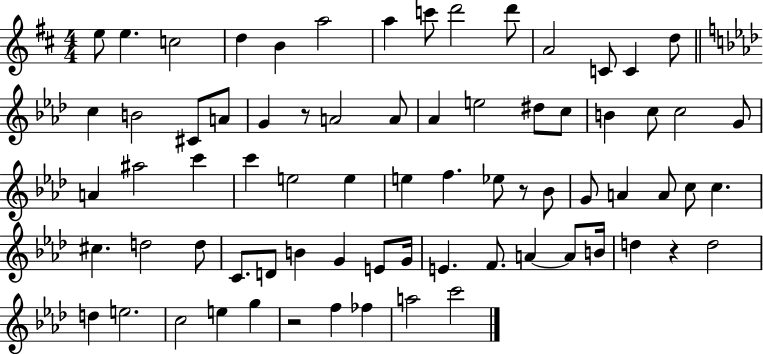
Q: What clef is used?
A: treble